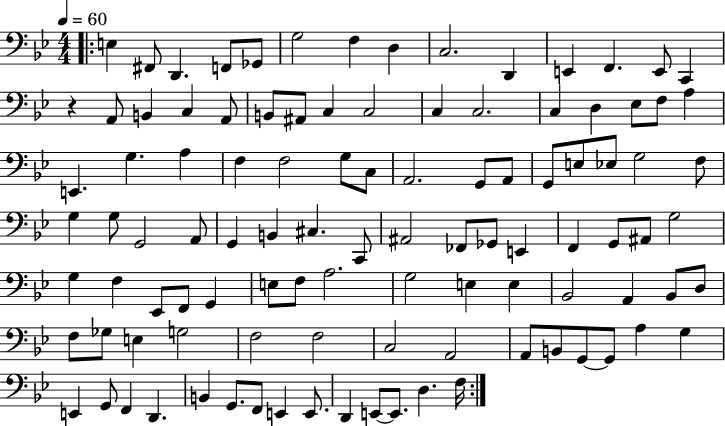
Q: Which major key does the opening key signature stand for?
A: Bb major